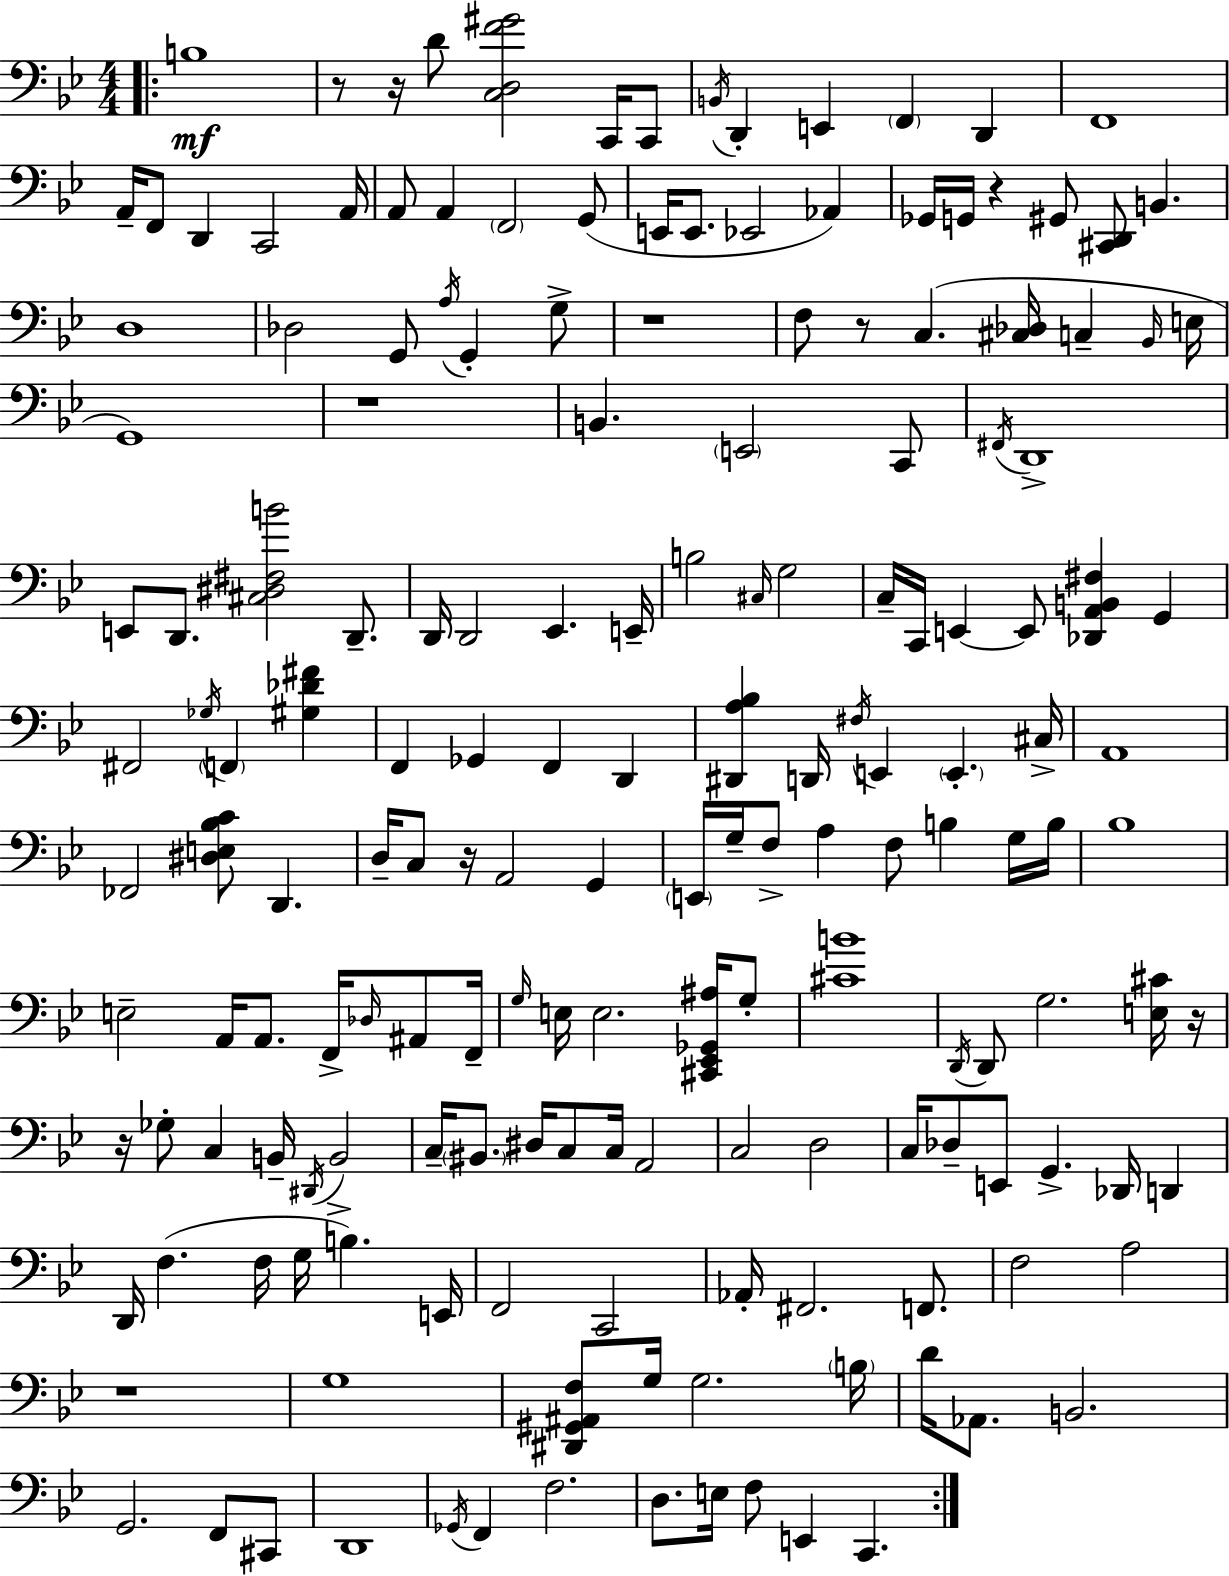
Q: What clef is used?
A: bass